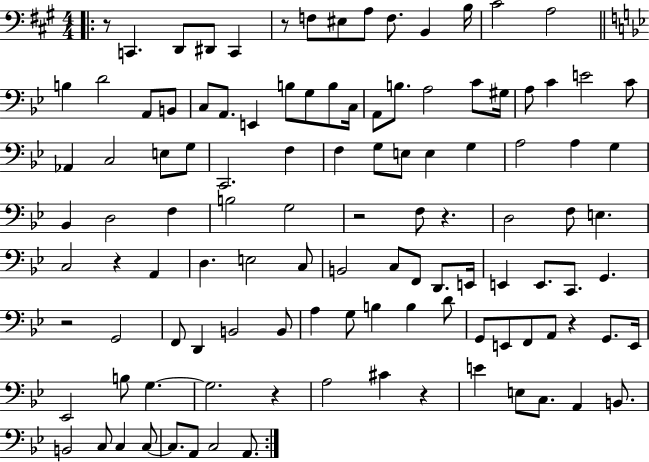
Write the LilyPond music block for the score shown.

{
  \clef bass
  \numericTimeSignature
  \time 4/4
  \key a \major
  \repeat volta 2 { \bar ".|:" r8 c,4. d,8 dis,8 c,4 | r8 f8 eis8 a8 f8. b,4 b16 | cis'2 a2 | \bar "||" \break \key bes \major b4 d'2 a,8 b,8 | c8 a,8. e,4 b8 g8 b8 c16 | a,8 b8. a2 c'8 gis16 | a8 c'4 e'2 c'8 | \break aes,4 c2 e8 g8 | c,2. f4 | f4 g8 e8 e4 g4 | a2 a4 g4 | \break bes,4 d2 f4 | b2 g2 | r2 f8 r4. | d2 f8 e4. | \break c2 r4 a,4 | d4. e2 c8 | b,2 c8 f,8 d,8. e,16 | e,4 e,8. c,8. g,4. | \break r2 g,2 | f,8 d,4 b,2 b,8 | a4 g8 b4 b4 d'8 | g,8 e,8 f,8 a,8 r4 g,8. e,16 | \break ees,2 b8 g4.~ | g2. r4 | a2 cis'4 r4 | e'4 e8 c8. a,4 b,8. | \break b,2 c8 c4 c8~ | c8. a,8 c2 a,8. | }
}